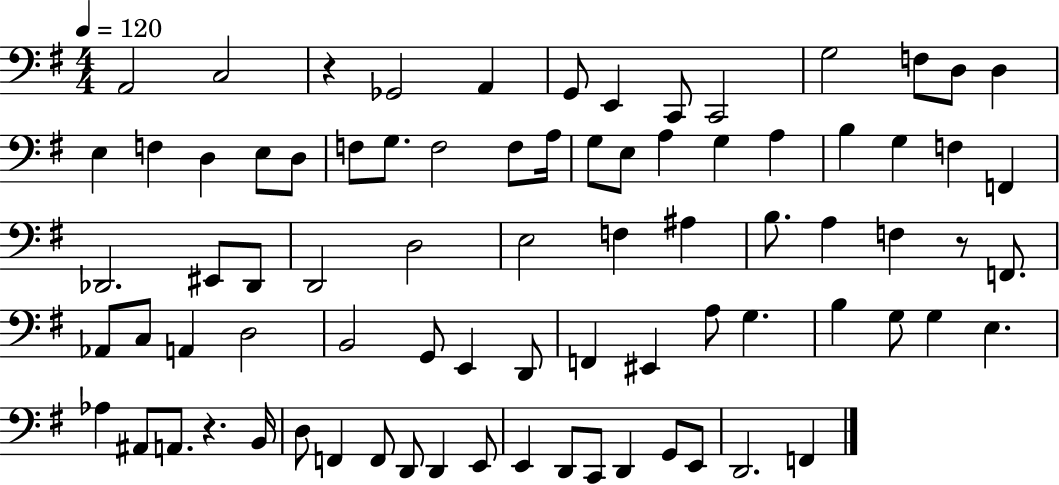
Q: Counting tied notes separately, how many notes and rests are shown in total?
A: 80